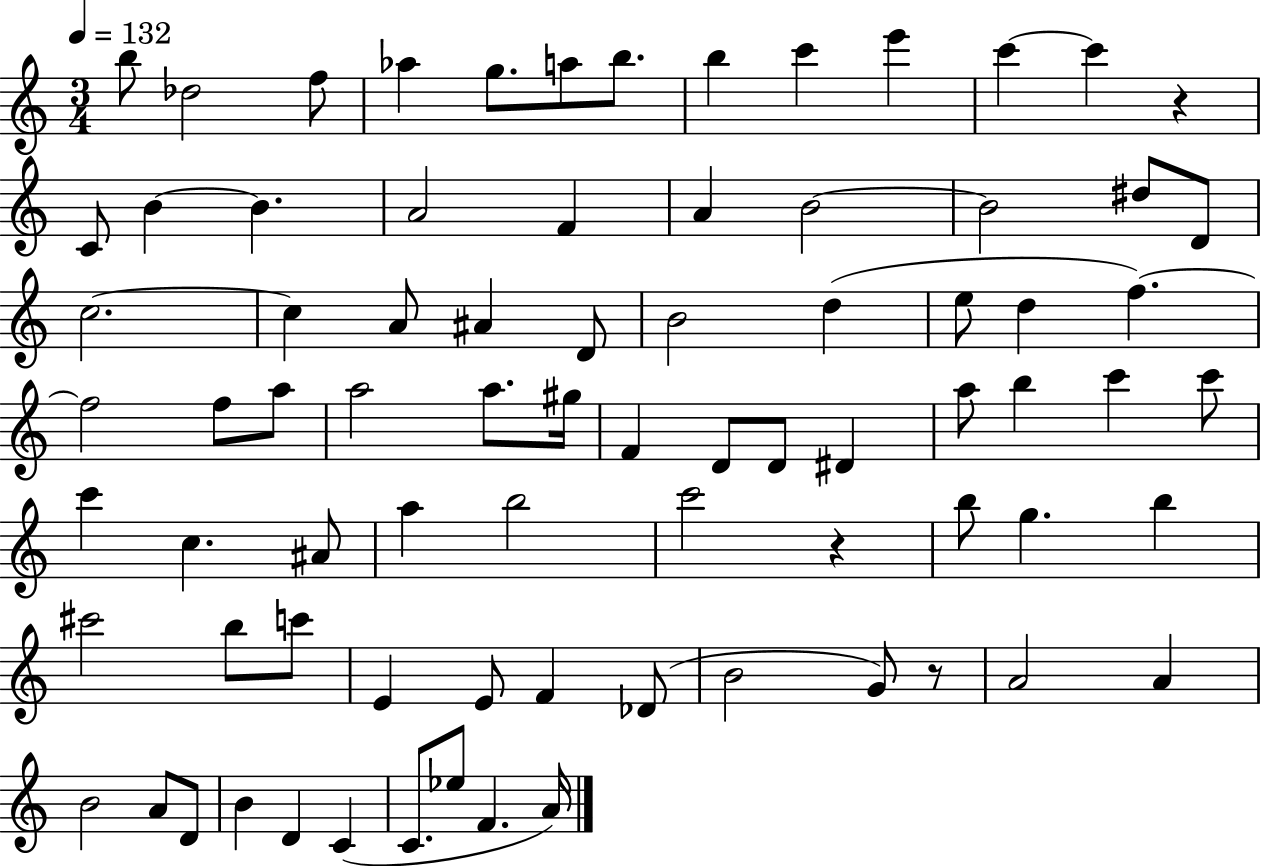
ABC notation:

X:1
T:
M:3/4
L:1/8
Q:1/4=132
K:C
b _d4 f | _a2 g3/2 =a b3/2 | b2 c'2 e'2 | c'2- c'2 z2 |
C B2- B3 | A4 F2 | A2 B4- | B4 ^d =D |
c6- | c2 A ^A2 D | B4 (d2 | e d2 f3-) |
f4 f a | a4 a3/2 ^g/2 | F2 D D ^D2 | a b2 c'2 c' |
c'2 c3 ^A | a2 b4 | c'4 z2 | b g3 b2 |
^c'4 b =c' | E2 E F2 (_D | B4 G) z | A4 A2 |
B4 A D | B2 D2 (C2 | C3/2 _e F3 A/2) |]